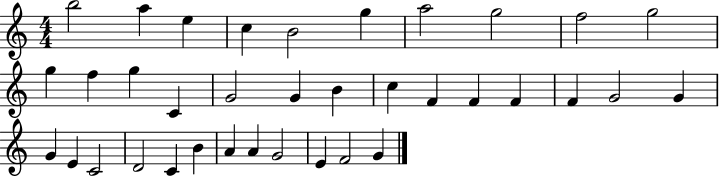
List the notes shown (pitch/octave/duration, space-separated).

B5/h A5/q E5/q C5/q B4/h G5/q A5/h G5/h F5/h G5/h G5/q F5/q G5/q C4/q G4/h G4/q B4/q C5/q F4/q F4/q F4/q F4/q G4/h G4/q G4/q E4/q C4/h D4/h C4/q B4/q A4/q A4/q G4/h E4/q F4/h G4/q